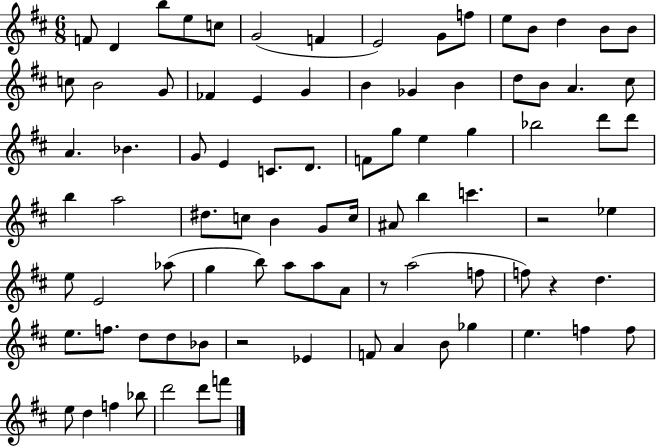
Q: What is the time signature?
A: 6/8